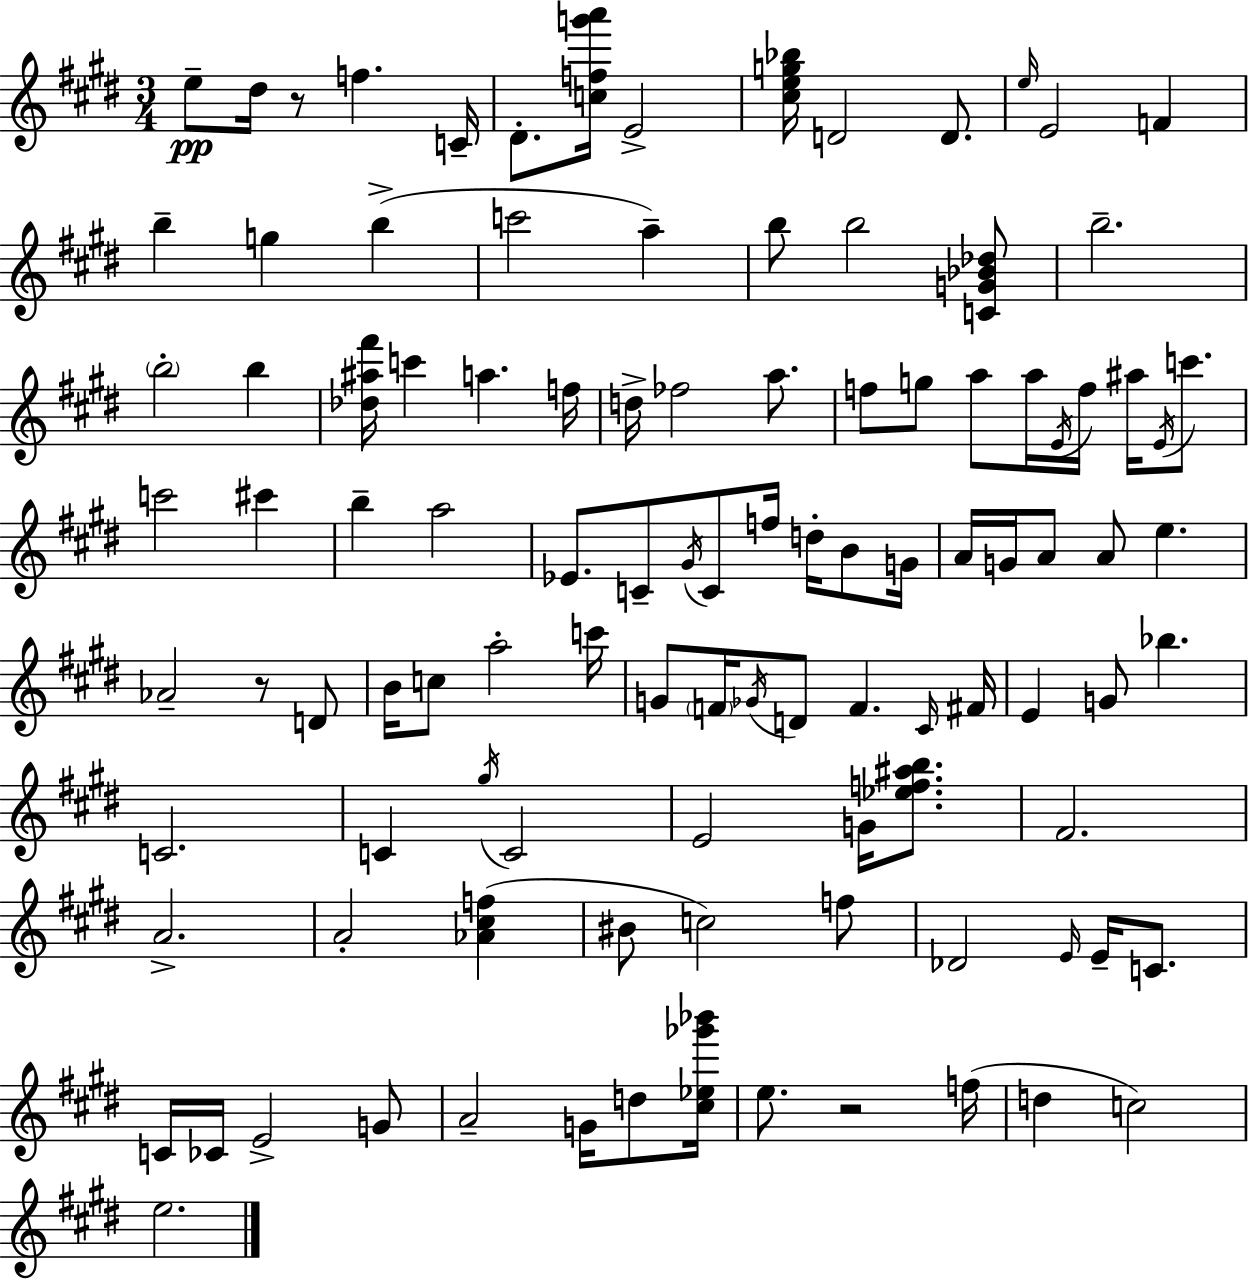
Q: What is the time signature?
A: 3/4